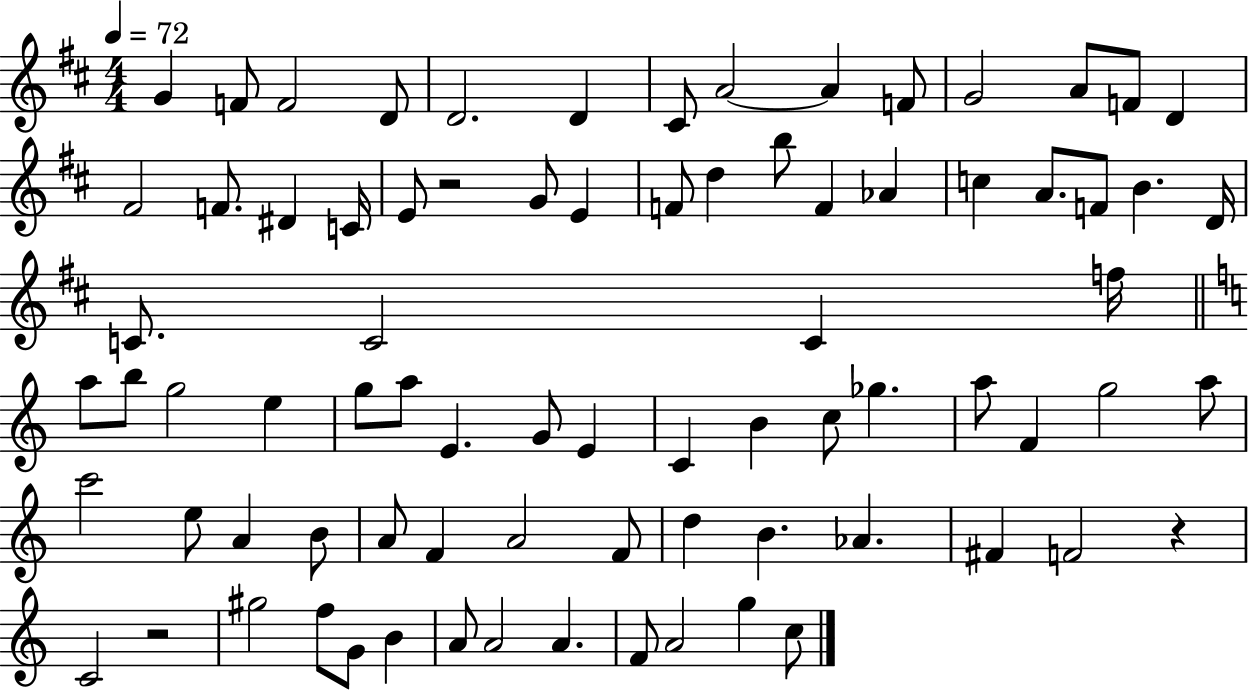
X:1
T:
M:4/4
L:1/8
Q:1/4=72
K:D
G2 =F =F4 D | D6 D2 | C A4- A2 =F | G4 A =F D2 |
F4 =F3/2 ^D2 =C/2 | E z4 G E2 | =F d2 b =F2 _A2 | =c2 A3/2 =F B3 D/2 |
=C3/2 =C4 =C2 =f/2 ||
K:C
a b g4 e2 | g a E3 G E2 | C2 B2 c _g3 | a F2 g4 a |
c'4 e A2 B | A F2 A4 F | d2 B3 _A3 | ^F2 =F4 z2 |
C4 z4 | ^g4 f =G B2 | A A4 A3 | F A4 g2 c |]